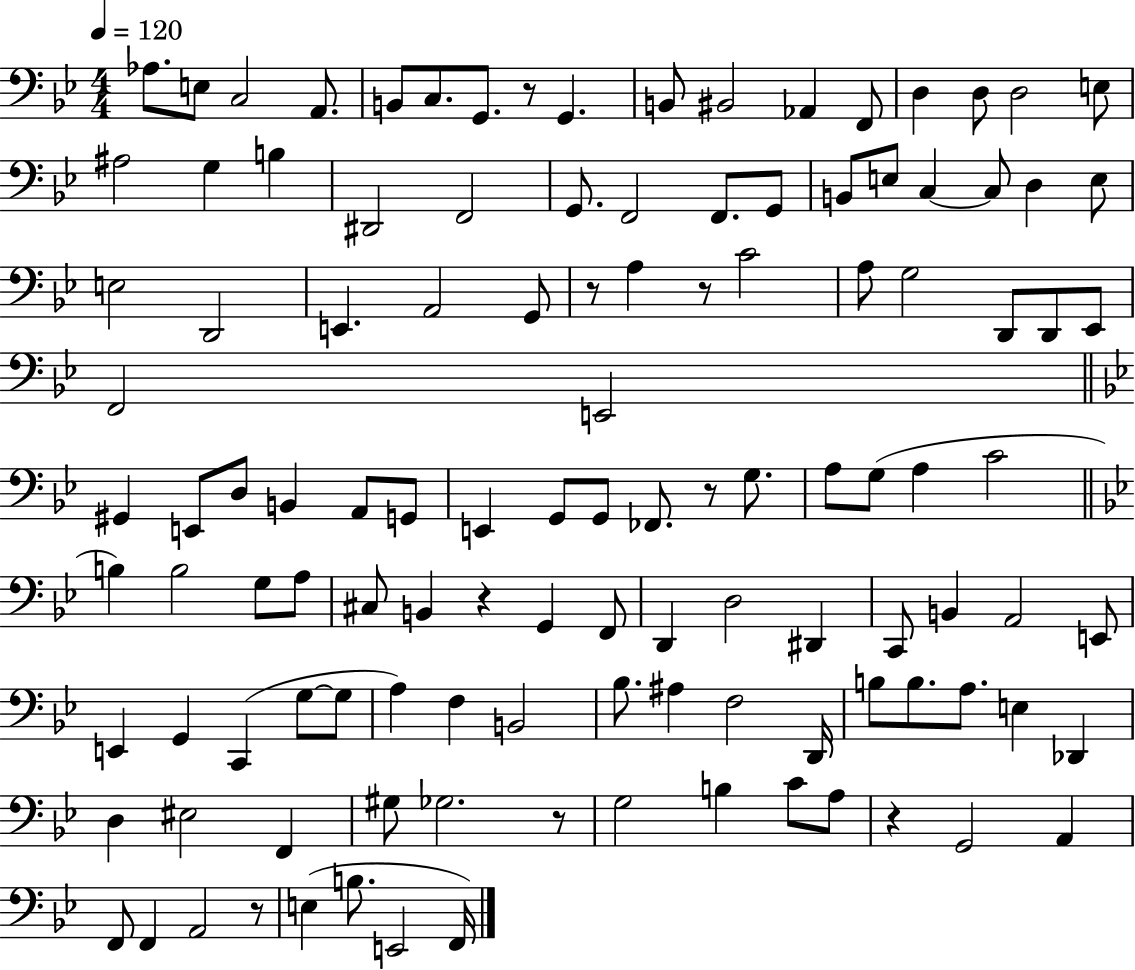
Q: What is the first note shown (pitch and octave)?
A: Ab3